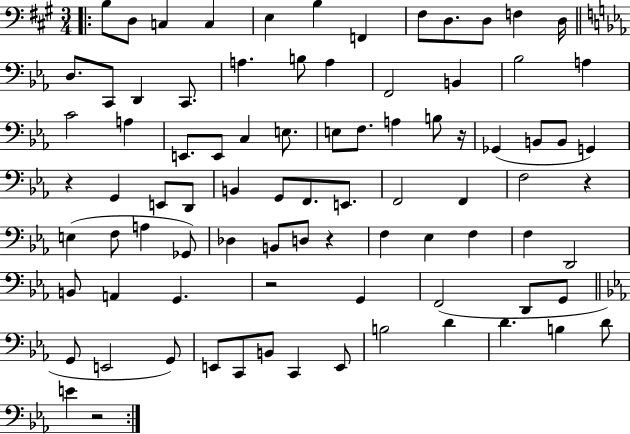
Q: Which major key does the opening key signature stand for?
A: A major